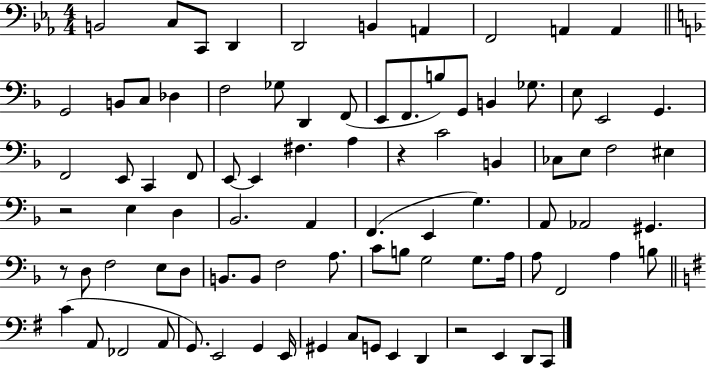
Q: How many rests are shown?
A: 4